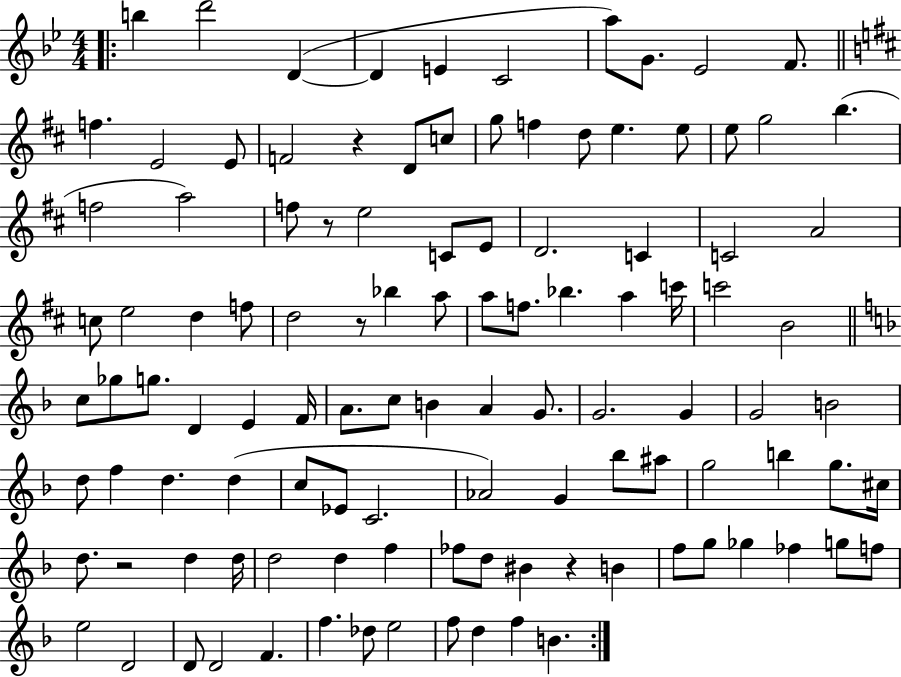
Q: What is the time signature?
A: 4/4